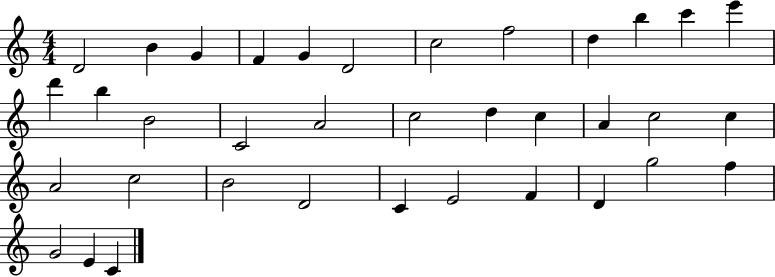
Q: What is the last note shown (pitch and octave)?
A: C4